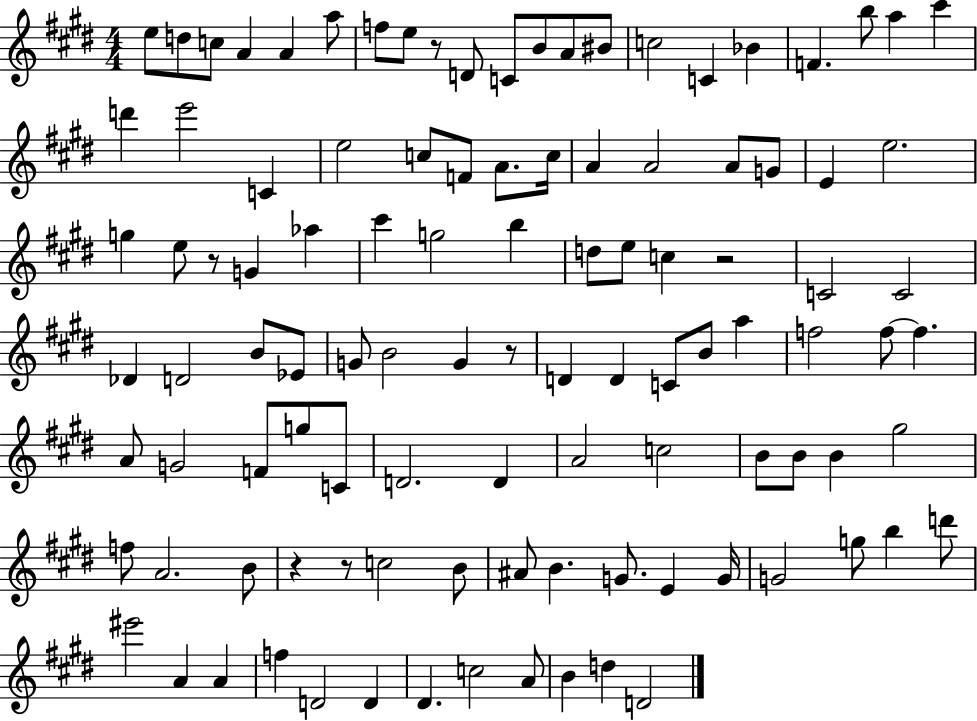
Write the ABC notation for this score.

X:1
T:
M:4/4
L:1/8
K:E
e =d =c A2 A2 a | =f e z =D =C B A ^B | =c4 =C2 _B2 | =F3 b a2 c'2 |
=d'2 e'4 =C2 | e4 =c =F A3/2 =c/2 | A2 A4 A =G | E2 e6 |
=g2 e z =G2 _a2 | c'2 =g4 b2 | =d e =c2 z4 | =C4 =C4 |
_D2 =D4 B _E | =G B4 =G2 z | =D2 =D2 =C B a2 | =f4 =f- =f3 |
A =G4 =F =g =C | =D6 =D2 | A4 =c4 | B B B2 g4 |
=f A6 B | z2 z =c4 B | ^A B3 =G3/2 E2 =G/2 | =G4 =g b2 =d' |
^e'4 A2 A2 | =f2 =D4 =D2 | D3 =c4 A | B2 =d2 =D4 |]